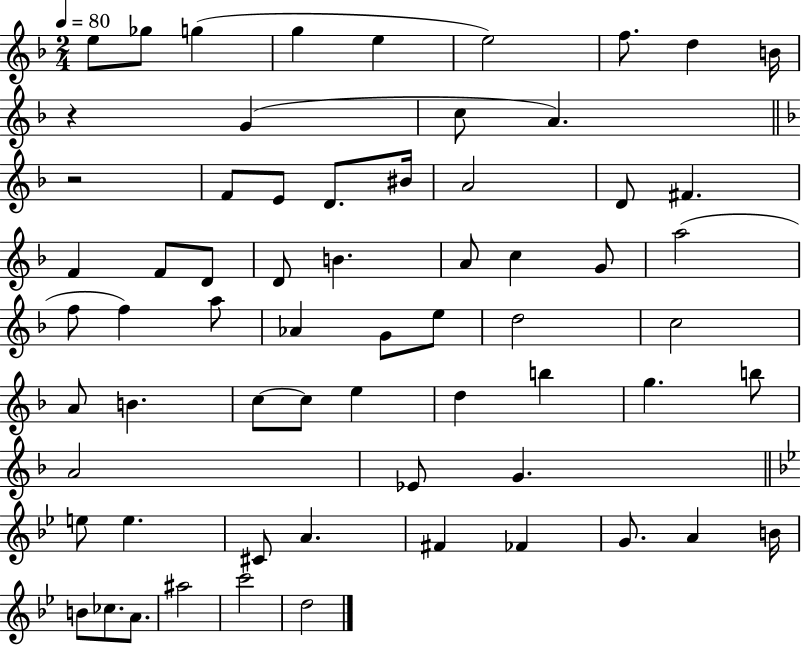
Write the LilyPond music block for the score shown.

{
  \clef treble
  \numericTimeSignature
  \time 2/4
  \key f \major
  \tempo 4 = 80
  e''8 ges''8 g''4( | g''4 e''4 | e''2) | f''8. d''4 b'16 | \break r4 g'4( | c''8 a'4.) | \bar "||" \break \key d \minor r2 | f'8 e'8 d'8. bis'16 | a'2 | d'8 fis'4. | \break f'4 f'8 d'8 | d'8 b'4. | a'8 c''4 g'8 | a''2( | \break f''8 f''4) a''8 | aes'4 g'8 e''8 | d''2 | c''2 | \break a'8 b'4. | c''8~ c''8 e''4 | d''4 b''4 | g''4. b''8 | \break a'2 | ees'8 g'4. | \bar "||" \break \key g \minor e''8 e''4. | cis'8 a'4. | fis'4 fes'4 | g'8. a'4 b'16 | \break b'8 ces''8. a'8. | ais''2 | c'''2 | d''2 | \break \bar "|."
}